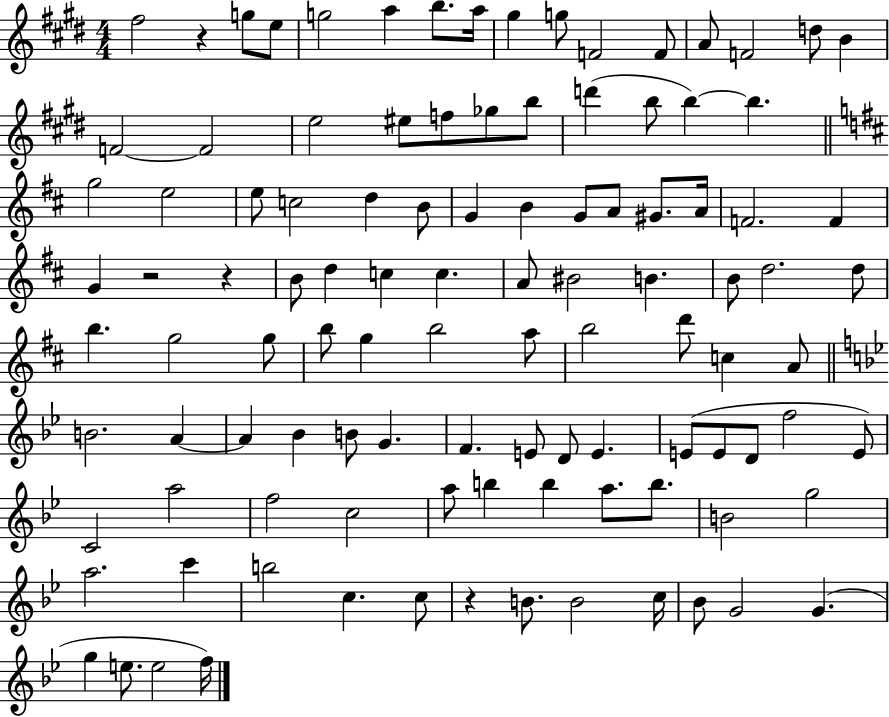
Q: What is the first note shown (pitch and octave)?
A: F#5